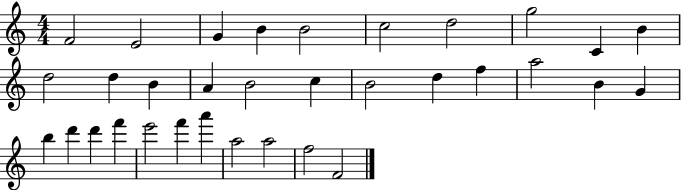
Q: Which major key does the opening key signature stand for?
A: C major